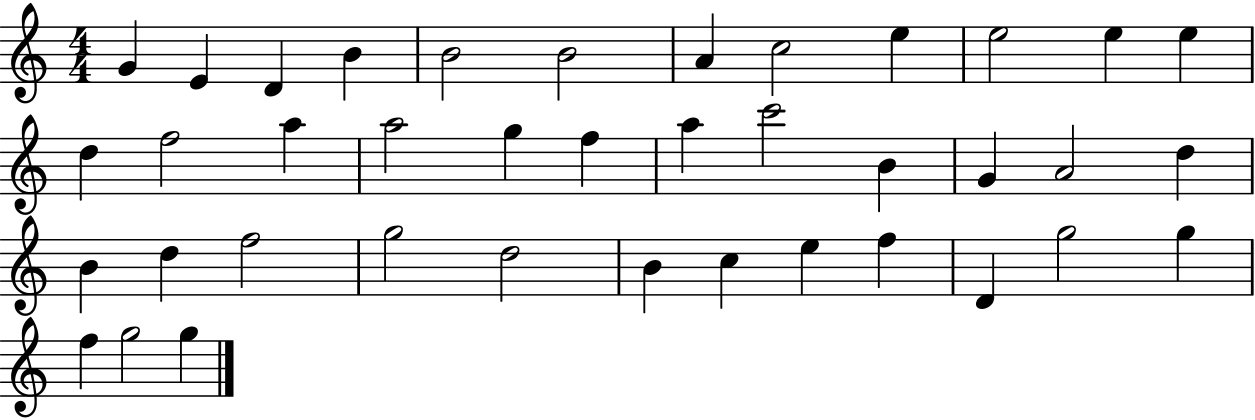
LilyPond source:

{
  \clef treble
  \numericTimeSignature
  \time 4/4
  \key c \major
  g'4 e'4 d'4 b'4 | b'2 b'2 | a'4 c''2 e''4 | e''2 e''4 e''4 | \break d''4 f''2 a''4 | a''2 g''4 f''4 | a''4 c'''2 b'4 | g'4 a'2 d''4 | \break b'4 d''4 f''2 | g''2 d''2 | b'4 c''4 e''4 f''4 | d'4 g''2 g''4 | \break f''4 g''2 g''4 | \bar "|."
}